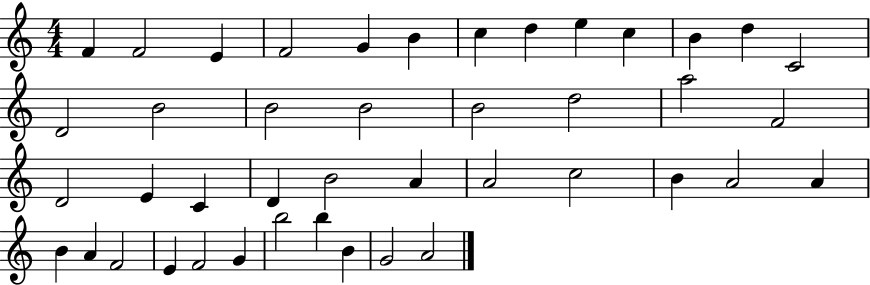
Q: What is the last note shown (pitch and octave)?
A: A4